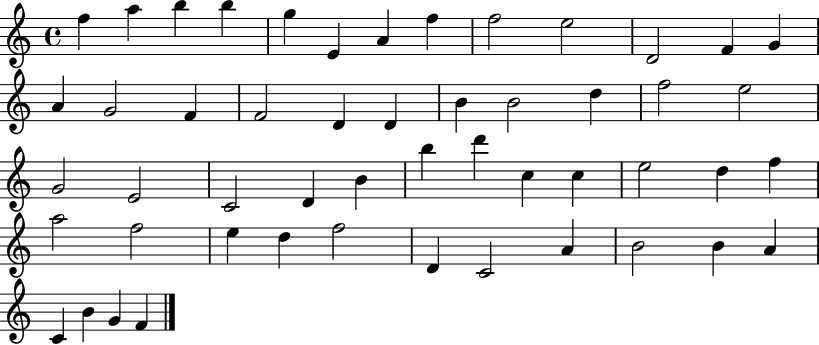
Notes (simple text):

F5/q A5/q B5/q B5/q G5/q E4/q A4/q F5/q F5/h E5/h D4/h F4/q G4/q A4/q G4/h F4/q F4/h D4/q D4/q B4/q B4/h D5/q F5/h E5/h G4/h E4/h C4/h D4/q B4/q B5/q D6/q C5/q C5/q E5/h D5/q F5/q A5/h F5/h E5/q D5/q F5/h D4/q C4/h A4/q B4/h B4/q A4/q C4/q B4/q G4/q F4/q